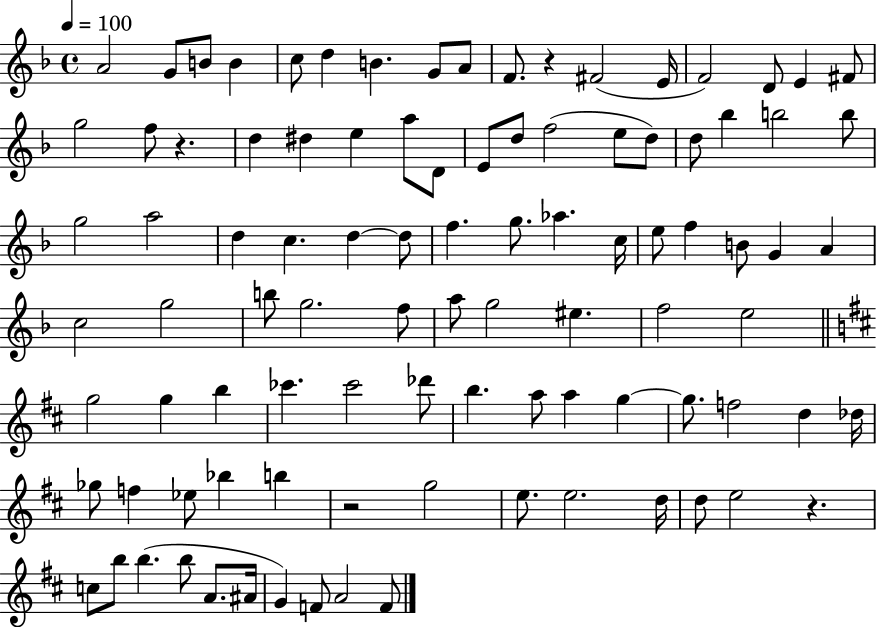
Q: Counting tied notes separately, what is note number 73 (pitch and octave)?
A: F5